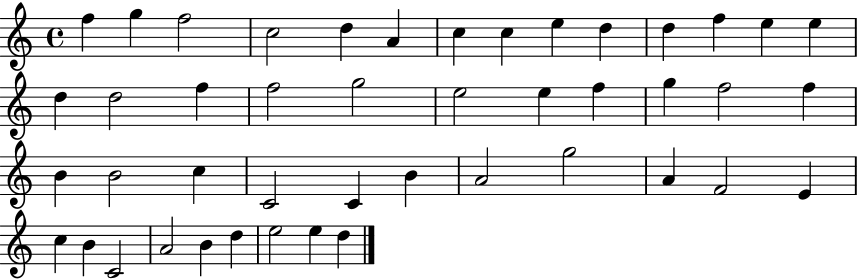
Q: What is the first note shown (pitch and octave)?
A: F5